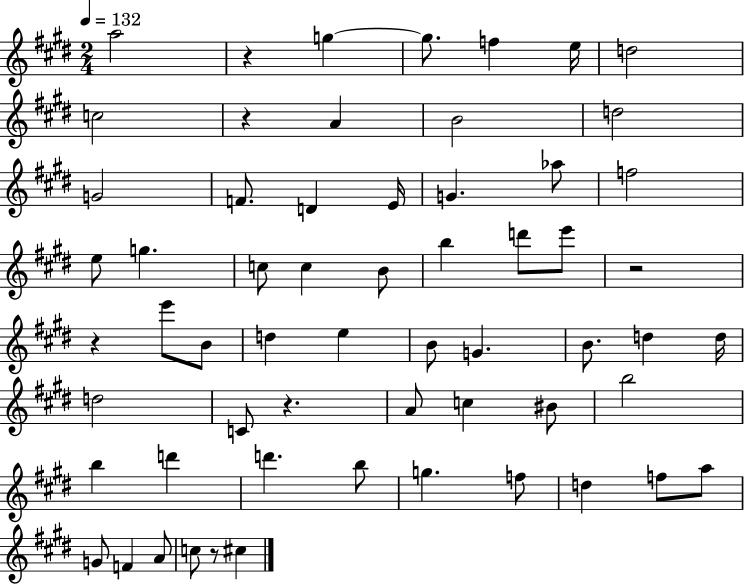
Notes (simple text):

A5/h R/q G5/q G5/e. F5/q E5/s D5/h C5/h R/q A4/q B4/h D5/h G4/h F4/e. D4/q E4/s G4/q. Ab5/e F5/h E5/e G5/q. C5/e C5/q B4/e B5/q D6/e E6/e R/h R/q E6/e B4/e D5/q E5/q B4/e G4/q. B4/e. D5/q D5/s D5/h C4/e R/q. A4/e C5/q B#4/e B5/h B5/q D6/q D6/q. B5/e G5/q. F5/e D5/q F5/e A5/e G4/e F4/q A4/e C5/e R/e C#5/q